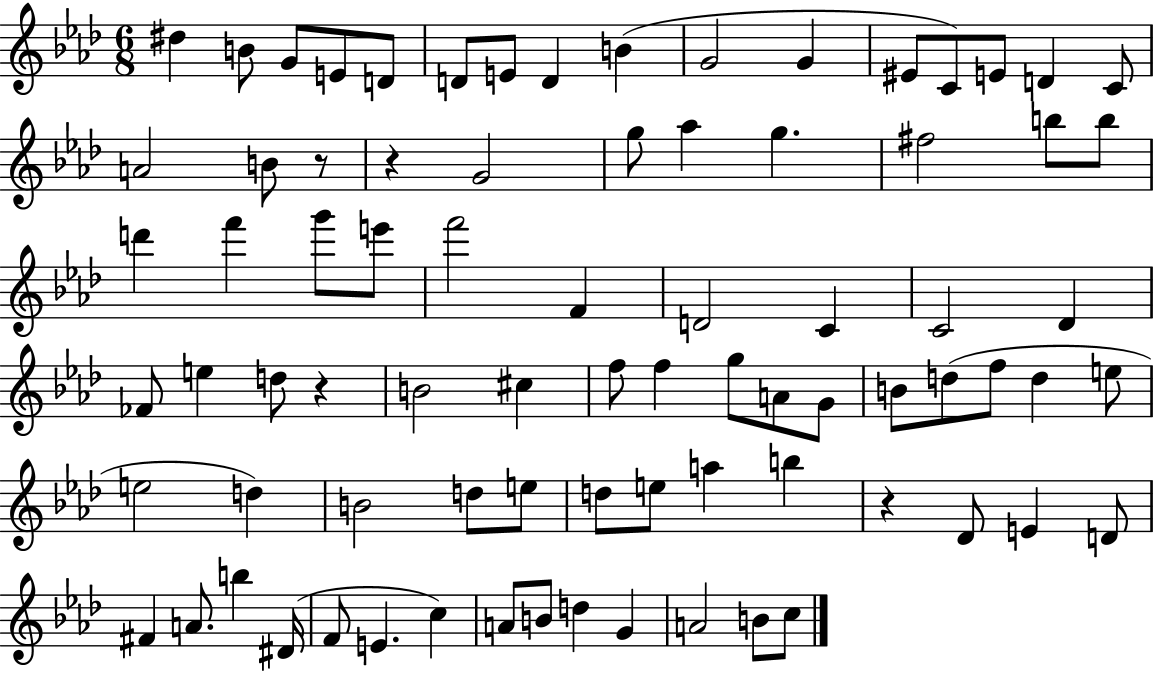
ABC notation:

X:1
T:
M:6/8
L:1/8
K:Ab
^d2 =B G =E =D | =D =E =D2 (=B2 | G4 G2 | ^E C) =E =D2 C |
=A4 =B z | z2 G4 | g a2 g3 | ^f4 =b =b |
=d'2 f'2 g' =e' | f'4 F2 | =D4 C2 | C4 D2 |
_F =e2 =d z2 | =B4 ^c2 | f f2 g =A G | =B (=d f =d2 =e |
=e4 =d2) | =B4 =d =e | =d =e =a2 =b2 | z2 D =E2 =D |
^F2 =A3/2 =b2 (^D/2 | F =E3 c2) | =A =B =d2 G2 | =A4 =B c |]